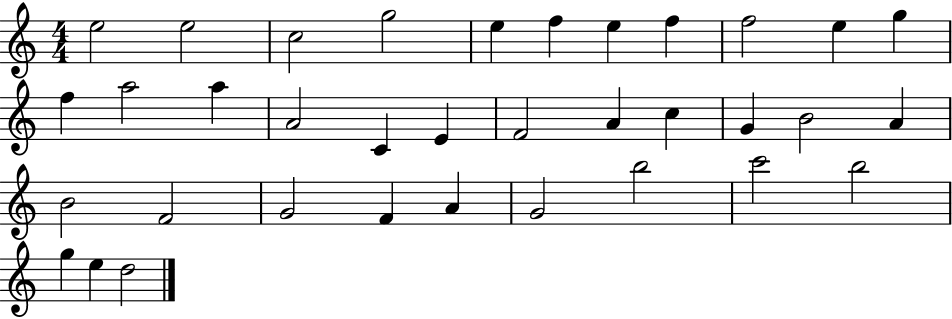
{
  \clef treble
  \numericTimeSignature
  \time 4/4
  \key c \major
  e''2 e''2 | c''2 g''2 | e''4 f''4 e''4 f''4 | f''2 e''4 g''4 | \break f''4 a''2 a''4 | a'2 c'4 e'4 | f'2 a'4 c''4 | g'4 b'2 a'4 | \break b'2 f'2 | g'2 f'4 a'4 | g'2 b''2 | c'''2 b''2 | \break g''4 e''4 d''2 | \bar "|."
}